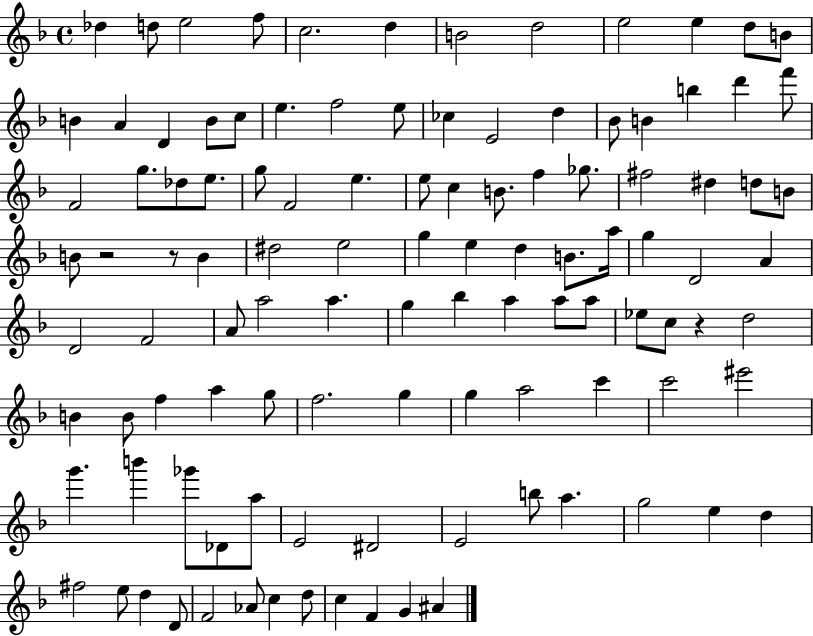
X:1
T:
M:C
L:1/8
K:F
_d2 =d e4 f | c6 d2 | =B4 d4 | e4 e2 d =B |
=B2 A2 D2 =B c | e3 f4 e | _c2 E4 d2 | B =B2 =b2 d'2 f' |
F4 g3/2 _d e3/2 | g F4 e3 | e c2 =B3/2 f2 _g3/2 | ^f4 ^d2 =d =B |
=B z4 z =B2 | ^d4 e4 | g2 e2 d2 =B3/2 a/2 | g2 D4 A2 |
D4 F4 | A a4 a3 | g2 b2 a2 a a | _e c z2 d4 |
=B2 =B f2 a2 g | f6 g2 | g2 a4 c'2 | c'4 ^e'4 |
g'3 =b'2 _g' _D a | E4 ^D4 | E4 =b a3 | g4 e2 d2 |
^f4 e d2 D | F4 _A c2 d | c2 F2 G2 ^A2 |]